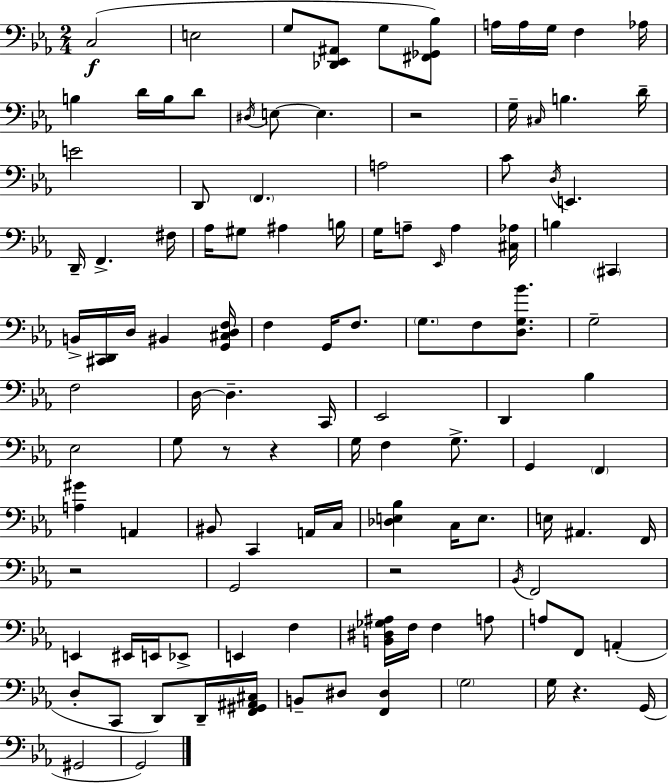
X:1
T:
M:2/4
L:1/8
K:Eb clef=bass
(!f!C,4 | =E,4 | G, [_D,,E,,^A,,] G, [^F,,_G,,B,]) | =A,/2 =A,/2 G,/2 F,2 _A,/2 |
=B,2 D/2 =B,/2 D | {/^D,/2} =E,- =E,3 | z4 | !tenuto!G,/2 {^C,/2} =B,3 !tenuto!D/2 |
=E4 | D,, F,,3 | =A,4 | C {/D,/2} =E,,3 |
!tenuto!D,,/2 !accent!F,,3 ^F,/2 | A,/2 ^G, ^A,2 =B,/2 | G,/2 !tenuto!=A, {E,,/2} =A,2 [^C,_A,]/2 | =B,2 ^C,,2 |
!accent!=B,,/2 [^C,,D,,]/2 D,/2 ^B,,2 [G,,^C,D,F,]/2 | F,2 G,,/2 F,3/2 | G,3/2 F, [D,G,B]3/2 | !tenuto!G,4 |
F,4 | D,/2- !tenuto!D,3 C,,/2 | E,,4 | D,,2 B,2 |
E,4 | G, z z2 | G,/2 F,2 !accent!G,3/2 | G,,2 F,,2 |
[=A,^G]2 =A,,2 | ^B,, C,,2 =A,,/2 C,/2 | [_D,=E,B,]2 C,/2 =E,3/2 | =E,/2 ^A,,3 F,,/2 |
z4 | G,,4 | z4 | {/B,,/2} F,,4 |
=E,,2 ^E,,/2 =E,,/2 !accent!_E,, | =E,,2 F,2 | [=B,,^D,_G,^A,]/2 F,/2 F,2 =A, | =A, F,, (.=A,,2 |
.D, C,, D,,) !tenuto!D,,/2 [F,,^G,,^A,,^C,]/2 | !tenuto!=B,, ^D, [F,,^D,]2 | G,4 | G,/2 z3 (G,,/2 |
^G,,4 | G,,4) |]